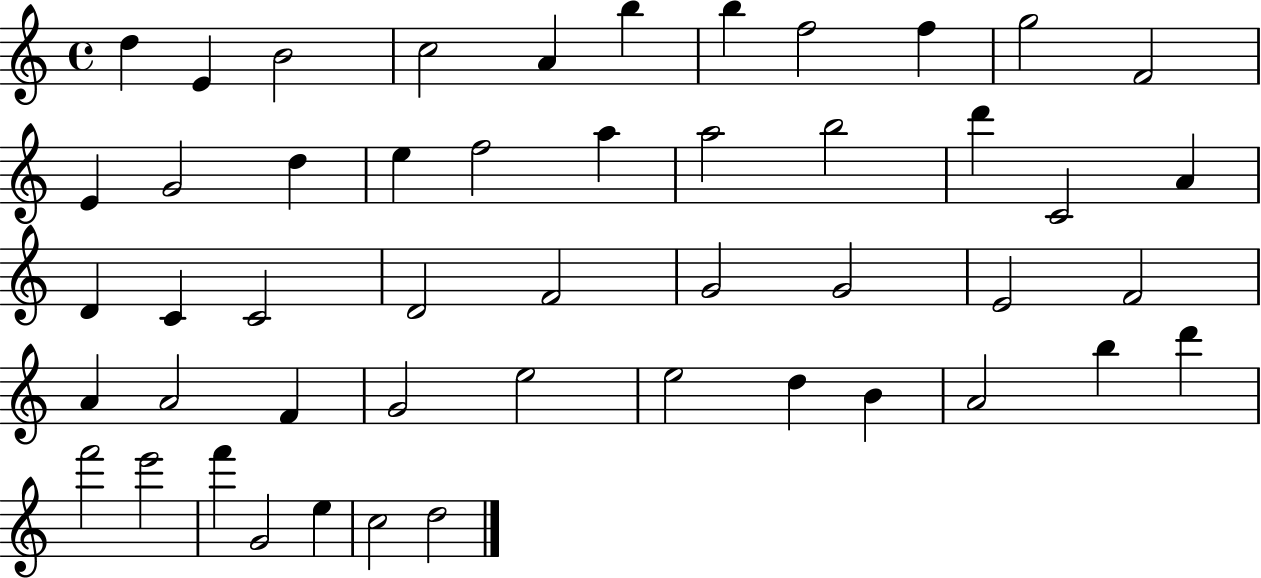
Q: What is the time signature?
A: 4/4